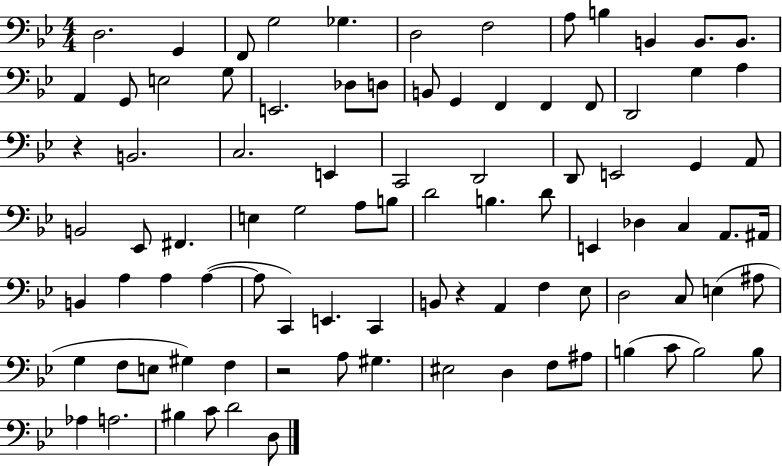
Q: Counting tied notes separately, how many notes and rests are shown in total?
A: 91